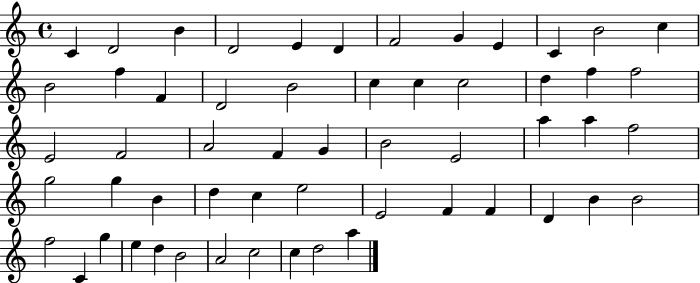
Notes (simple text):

C4/q D4/h B4/q D4/h E4/q D4/q F4/h G4/q E4/q C4/q B4/h C5/q B4/h F5/q F4/q D4/h B4/h C5/q C5/q C5/h D5/q F5/q F5/h E4/h F4/h A4/h F4/q G4/q B4/h E4/h A5/q A5/q F5/h G5/h G5/q B4/q D5/q C5/q E5/h E4/h F4/q F4/q D4/q B4/q B4/h F5/h C4/q G5/q E5/q D5/q B4/h A4/h C5/h C5/q D5/h A5/q